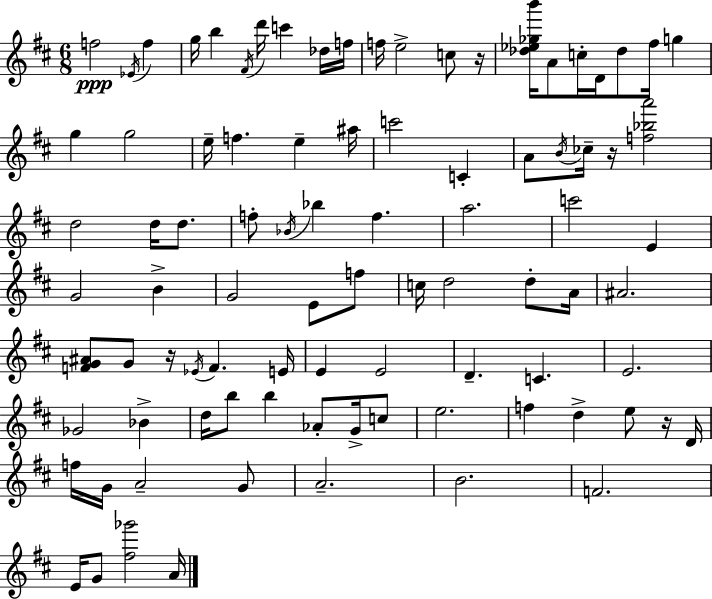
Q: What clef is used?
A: treble